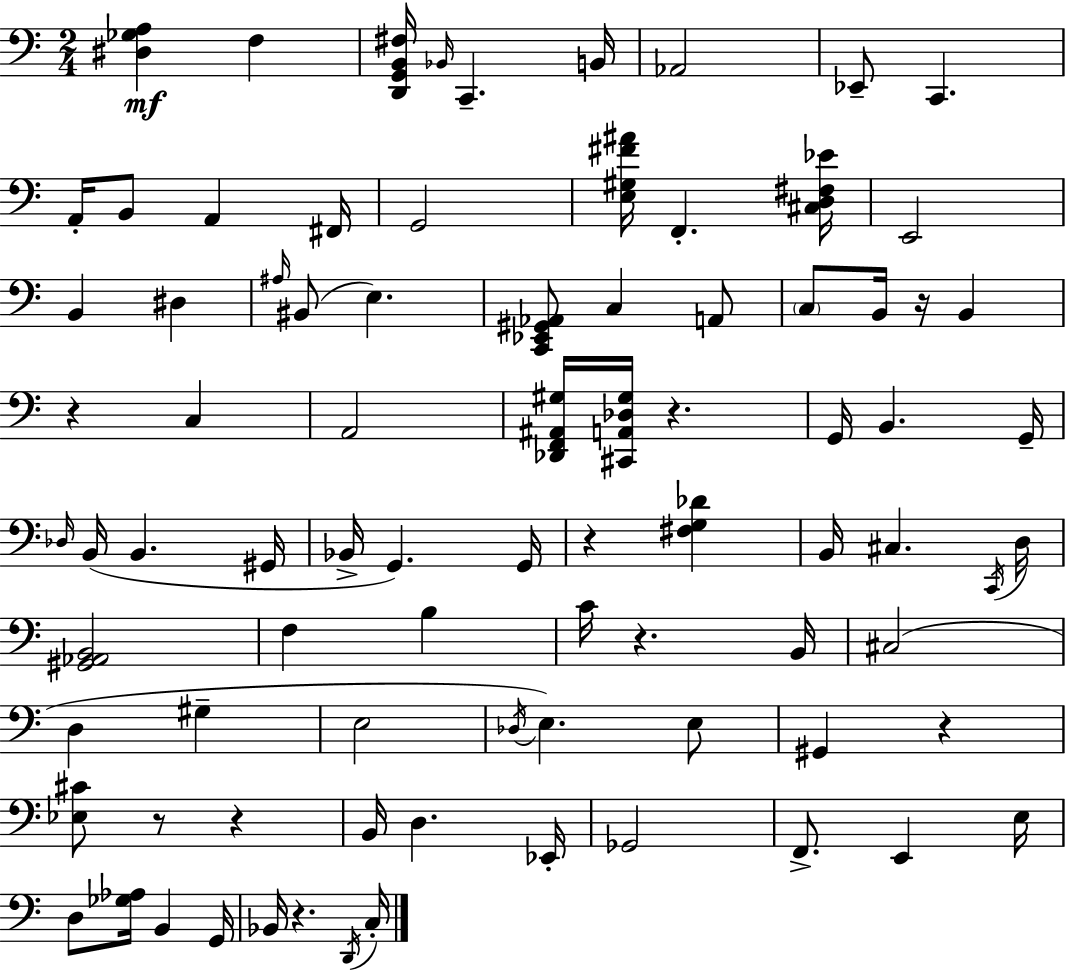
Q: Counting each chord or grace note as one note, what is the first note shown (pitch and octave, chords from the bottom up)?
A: [D#3,Gb3,A3]